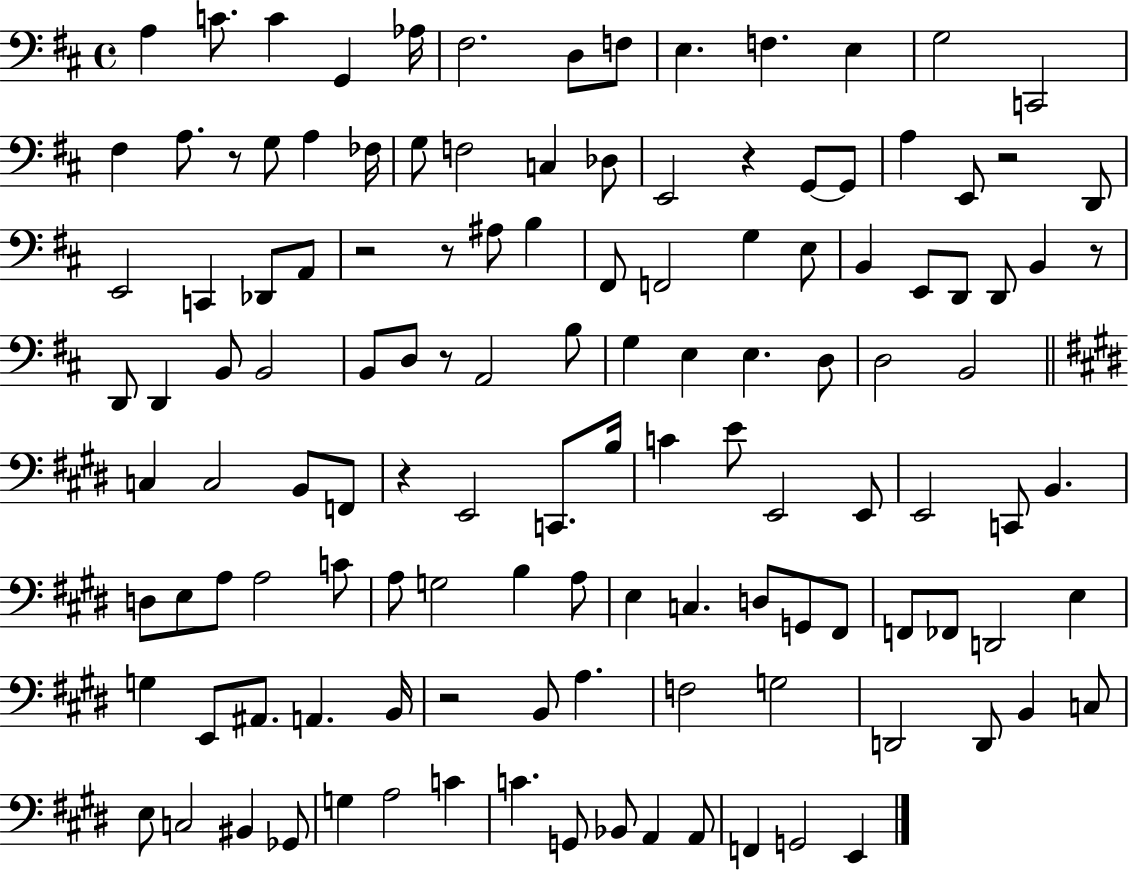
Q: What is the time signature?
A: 4/4